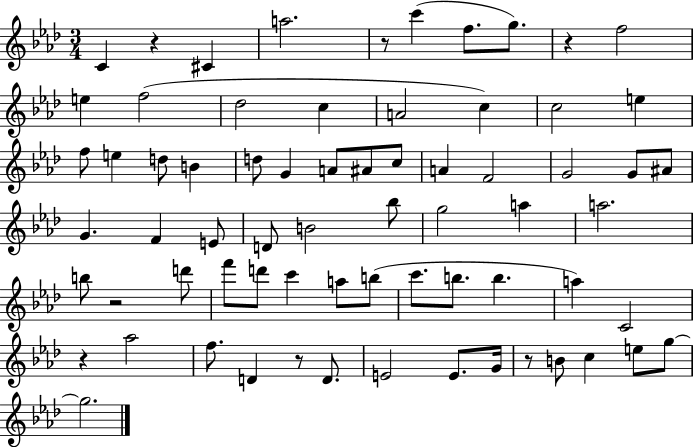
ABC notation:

X:1
T:
M:3/4
L:1/8
K:Ab
C2 z2 ^C2 | =a6 | z (c'2 f3/2 g3/2) | z2 f4 |
=e2 (f4 | d4 c2 | =A4 c2) | c4 =e2 |
f =e2 =d =B2 | =d G2 =A ^A c | =A2 F4 | G4 G ^A |
G3 F2 =E | =D =B4 _b | g4 =a2 | =a6 |
=b z4 =d' | f' =d' c'2 =a (=b | c'3/2 =b3/2 =b3 | =a2) C4 |
z2 a4 | f3/2 =D2 z =D3/2 | =E4 =E3/2 G/2 | z =B c2 =e g- |
g6 |]